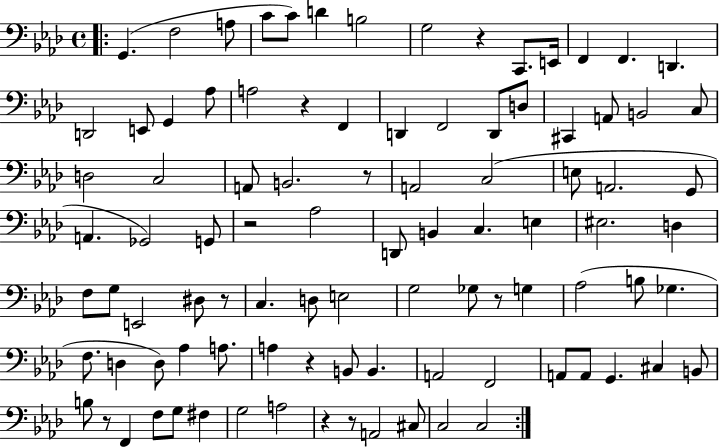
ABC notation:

X:1
T:
M:C
L:1/8
K:Ab clef=bass
|: (G,,3 F,4 =A, | C C) =D2 =B,4 | G,4 z2 C,,3/2 =E,,/2 | F,,2 F,,3 =D,,3 |
=D,,4 =E,, G,,2 A, | =A,4 z2 F,,2 | =D,,2 F,,4 =D,, =D, | ^C,,2 =A,, =B,,4 =C, |
=D,4 C,4 | =A,, =B,,6 z | =A,,4 (C,4 | =E, =A,,6 G,, |
=A,,3 _G,,4) =G,, | z4 A,4 | =D,, =B,,2 C,3 =E,2 | ^E,6 =D,2 |
F, G, =E,,4 ^D, z | C,3 =D, =E,4 | G,4 _G, z =G,2 | (A,4 =B, _G,3 |
F,3/2 =D,2 =D,) A,2 =A,3/2 | =A,2 z2 =B,, =B,,3 | =A,,4 F,,4 | =A,, =A,, G,,3 ^C,2 =B,, |
=B, z F,,2 F, G, ^F,2 | G,4 =A,4 | z2 z =A,,4 ^C, | C,4 C,4 :|